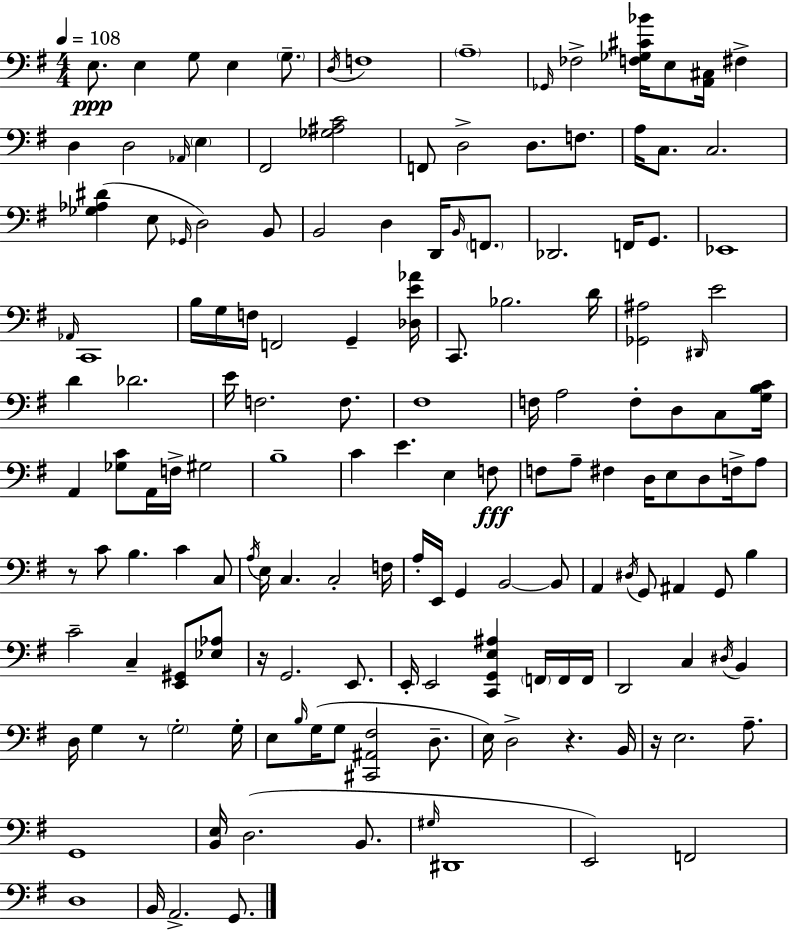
{
  \clef bass
  \numericTimeSignature
  \time 4/4
  \key e \minor
  \tempo 4 = 108
  e8.\ppp e4 g8 e4 \parenthesize g8.-- | \acciaccatura { d16 } f1 | \parenthesize a1-- | \grace { ges,16 } fes2-> <f ges cis' bes'>16 e8 <a, cis>16 fis4-> | \break d4 d2 \grace { aes,16 } \parenthesize e4 | fis,2 <ges ais c'>2 | f,8 d2-> d8. f8. | a16 c8. c2. | \break <ges aes dis'>4( e8 \grace { ges,16 }) d2 b,8 | b,2 d4 d,16 \grace { b,16 } \parenthesize f,8. | des,2. f,16 g,8. | ees,1 | \break \grace { aes,16 } c,1 | b16 g16 f16 f,2 g,4-- <des e' aes'>16 | c,8. bes2. d'16 | <ges, ais>2 \grace { dis,16 } e'2 | \break d'4 des'2. | e'16 f2. f8. | fis1 | f16 a2 f8-. d8 c8 <g b c'>16 | \break a,4 <ges c'>8 a,16 f16-> gis2 | b1-- | c'4 e'4. e4 f8\fff | f8 a8-- fis4 d16 e8 d8 f16-> a8 | \break r8 c'8 b4. c'4 c8 | \acciaccatura { a16 } e16 c4. c2-. f16 | a16-. e,16 g,4 b,2~ b,8 | a,4 \acciaccatura { dis16 } g,8 ais,4 g,8 b4 | \break c'2-- c4-- <e, gis,>8 <ees aes>8 | r16 g,2. e,8. | e,16-. e,2 <c, g, e ais>4 \parenthesize f,16 f,16 f,16 | d,2 c4 \acciaccatura { dis16 } b,4 | \break d16 g4 r8 \parenthesize g2-. g16-. | e8 \grace { b16 }( g16 g8 <cis, ais, fis>2 d8.-- | e16) d2-> r4. b,16 | r16 e2. a8.-- | \break g,1 | <b, e>16 d2.( b,8. | \grace { gis16 } dis,1 | e,2) f,2 | \break d1 | b,16 a,2.-> g,8. | \bar "|."
}